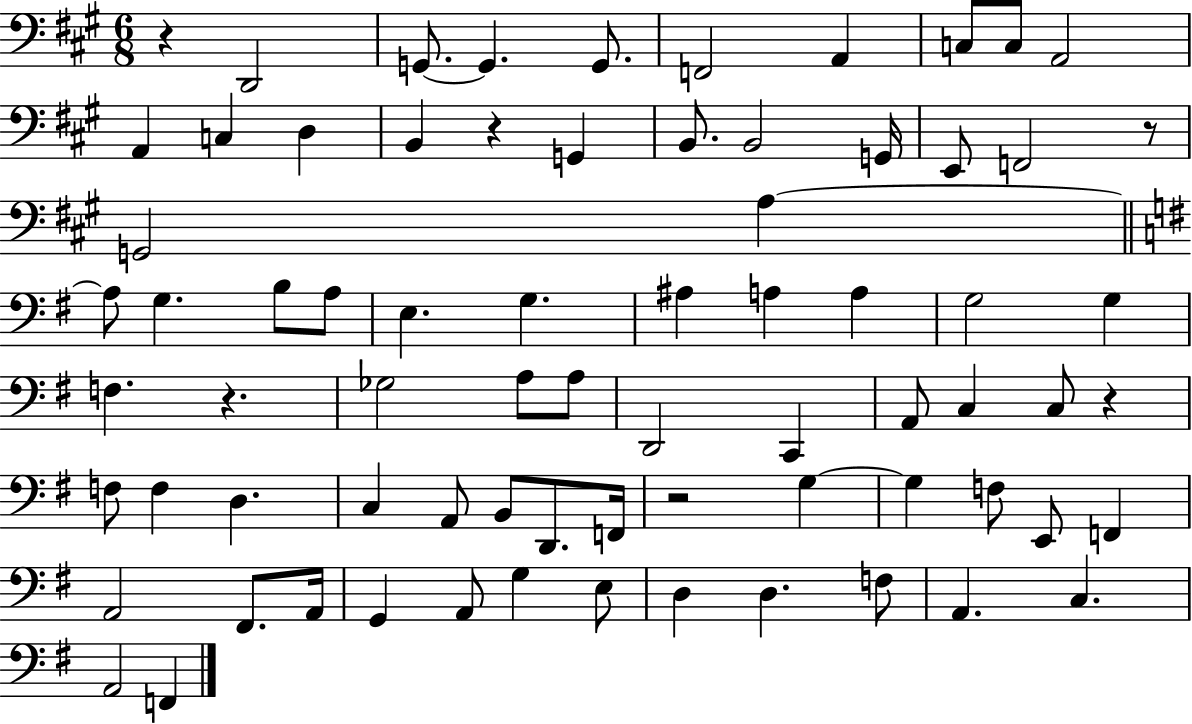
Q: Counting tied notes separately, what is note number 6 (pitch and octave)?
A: A2